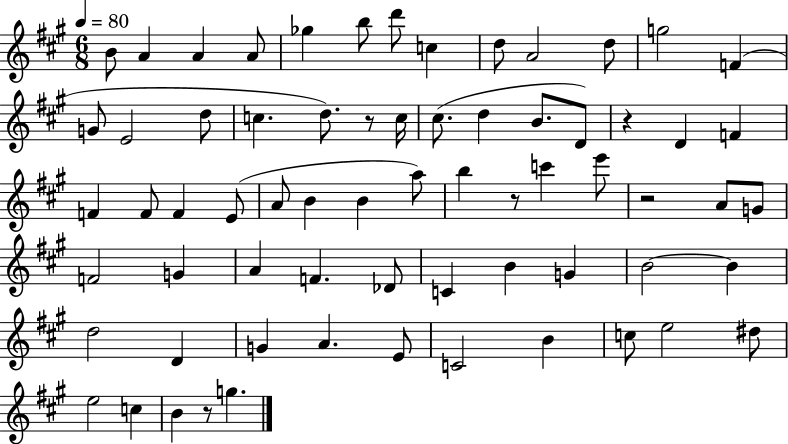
{
  \clef treble
  \numericTimeSignature
  \time 6/8
  \key a \major
  \tempo 4 = 80
  b'8 a'4 a'4 a'8 | ges''4 b''8 d'''8 c''4 | d''8 a'2 d''8 | g''2 f'4( | \break g'8 e'2 d''8 | c''4. d''8.) r8 c''16 | cis''8.( d''4 b'8. d'8) | r4 d'4 f'4 | \break f'4 f'8 f'4 e'8( | a'8 b'4 b'4 a''8) | b''4 r8 c'''4 e'''8 | r2 a'8 g'8 | \break f'2 g'4 | a'4 f'4. des'8 | c'4 b'4 g'4 | b'2~ b'4 | \break d''2 d'4 | g'4 a'4. e'8 | c'2 b'4 | c''8 e''2 dis''8 | \break e''2 c''4 | b'4 r8 g''4. | \bar "|."
}